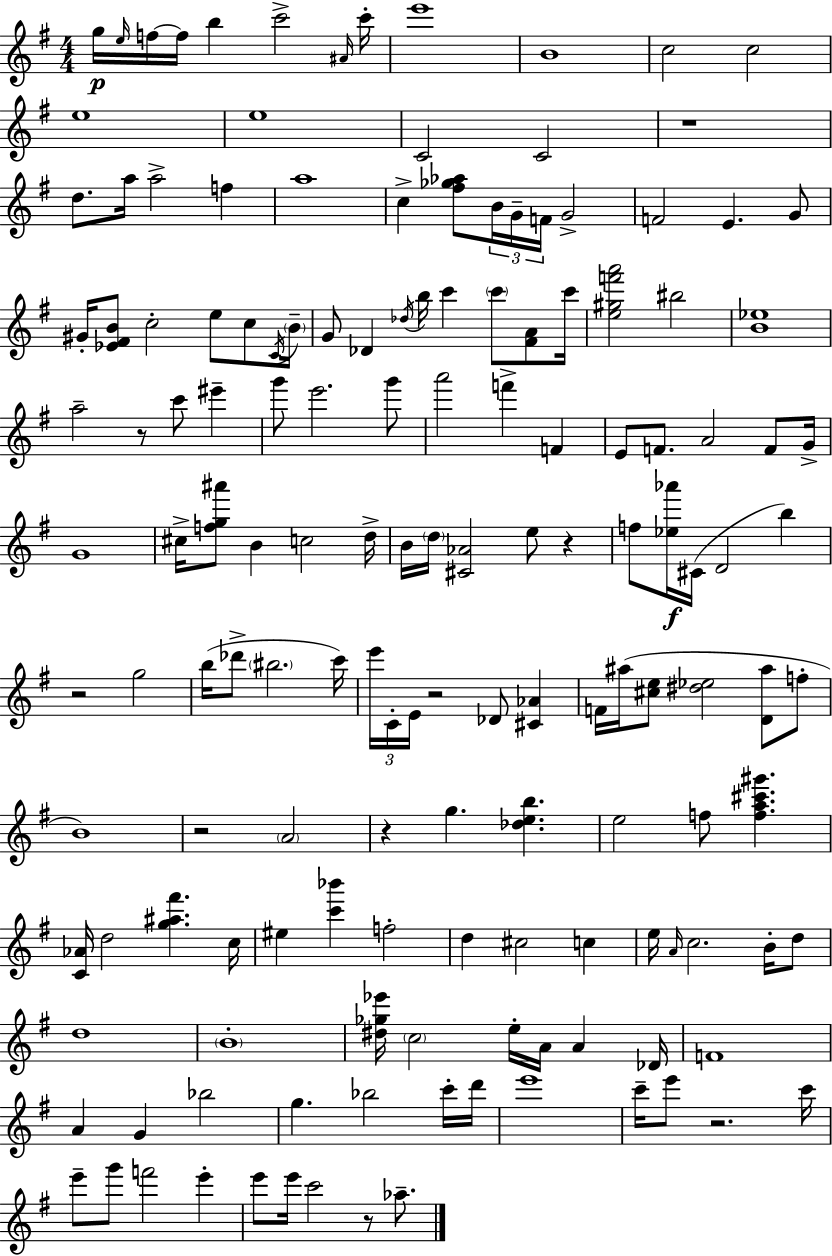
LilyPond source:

{
  \clef treble
  \numericTimeSignature
  \time 4/4
  \key g \major
  g''16\p \grace { e''16 } f''16~ f''16 b''4 c'''2-> \grace { ais'16 } c'''16-. | e'''1 | b'1 | c''2 c''2 | \break e''1 | e''1 | c'2 c'2 | r1 | \break d''8. a''16 a''2-> f''4 | a''1 | c''4-> <fis'' ges'' aes''>8 \tuplet 3/2 { b'16 g'16-- f'16 } g'2-> | f'2 e'4. g'8 | \break gis'16-. <ees' fis' b'>8 c''2-. e''8 c''8 \acciaccatura { c'16 } \parenthesize b'16-- | g'8 des'4 \acciaccatura { des''16 } b''16 c'''4 \parenthesize c'''8 <fis' a'>8 c'''16 | <e'' gis'' f''' a'''>2 bis''2 | <b' ees''>1 | \break a''2-- r8 c'''8 eis'''4-- | g'''8 e'''2. g'''8 | a'''2 f'''4-> f'4 | e'8 f'8. a'2 f'8 g'16-> | \break g'1 | cis''16-> <f'' g'' ais'''>8 b'4 c''2 d''16-> | b'16 \parenthesize d''16 <cis' aes'>2 e''8 r4 | f''8 <ees'' aes'''>16\f cis'16( d'2 b''4) | \break r2 g''2 | b''16( des'''8-> \parenthesize bis''2. c'''16) | \tuplet 3/2 { e'''16 c'16-. e'16 } r2 des'8 <cis' aes'>4 | f'16 ais''16( <cis'' e''>8 <dis'' ees''>2 <d' ais''>8 f''8-. | \break b'1) | r2 \parenthesize a'2 | r4 g''4. <des'' e'' b''>4. | e''2 f''8 <f'' a'' cis''' gis'''>4. | \break <c' aes'>16 d''2 <g'' ais'' fis'''>4. c''16 | eis''4 <c''' bes'''>4 f''2-. | d''4 cis''2 c''4 | e''16 \grace { a'16 } c''2. b'16-. d''8 | \break d''1 | \parenthesize b'1-. | <dis'' ges'' ees'''>16 \parenthesize c''2 e''16-. a'16 a'4 des'16 | f'1 | \break a'4 g'4 bes''2 | g''4. bes''2 c'''16-. d'''16 | e'''1 | c'''16-- e'''8 r2. c'''16 | \break e'''8-- g'''8 f'''2 e'''4-. | e'''8 e'''16 c'''2 r8 aes''8.-- | \bar "|."
}